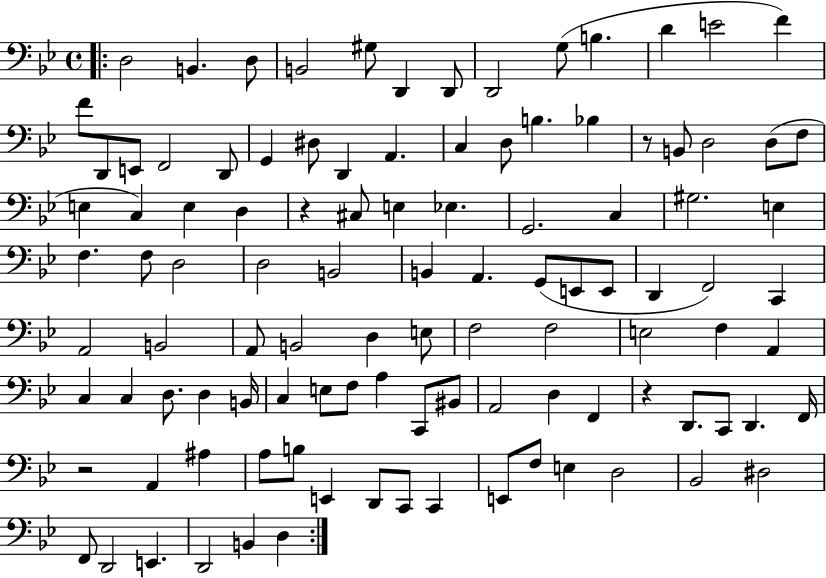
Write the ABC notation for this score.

X:1
T:
M:C
L:1/8
K:Bb clef=bass
|: D,4 =B,,3 D, | =B,,4 ^G, D,,2 D,, | D,,4 (G, =B,3 | D2 =E4 F2) |
F D,, =E,, F,,4 D,, | G,,2 ^D, =D,,2 A,,3 | C,2 D, =B,3 _B,2 | z =B,, D,4 (D, F, |
=E,2 C,2) =E,2 D,2 | z2 ^C, =E,2 _E,3 | G,,6 C,2 | ^G,6 =E,2 |
F,3 F, D,4 | D,4 =B,,4 | =B,,2 A,,3 (G,, =E,, =E,, | D,,2 F,,4) C,,2 |
A,,4 =B,,4 | A,, =B,,4 D,2 =E, | F,4 F,4 | =E,4 F,2 A,,2 |
C,2 C,2 D,3/2 D,2 =B,,/2 | C,2 =E, F, A,2 C,, ^B,, | A,,4 D,2 F,,2 | z2 D,,3/2 C,, D,,3 F,,/2 |
z4 A,,2 ^A,2 | A, =B, =E,,2 D,, C,, C,,2 | =E,, F, =E,2 D,4 | B,,4 ^D,4 |
F,, D,,4 =E,,3 | D,,4 =B,,2 D,2 :|